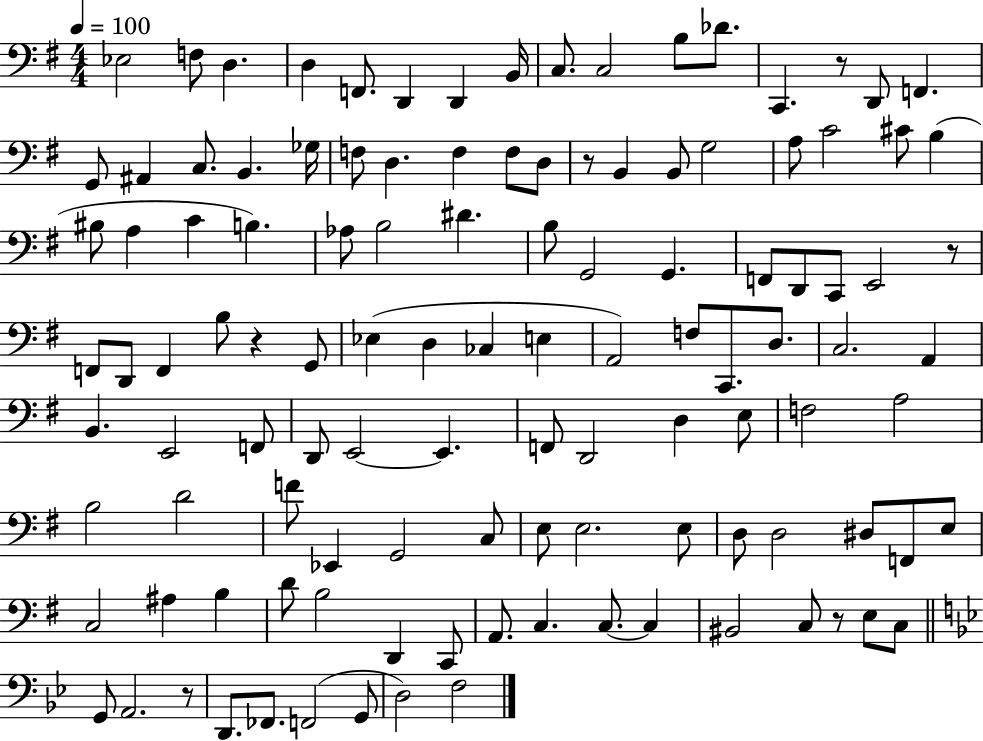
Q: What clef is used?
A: bass